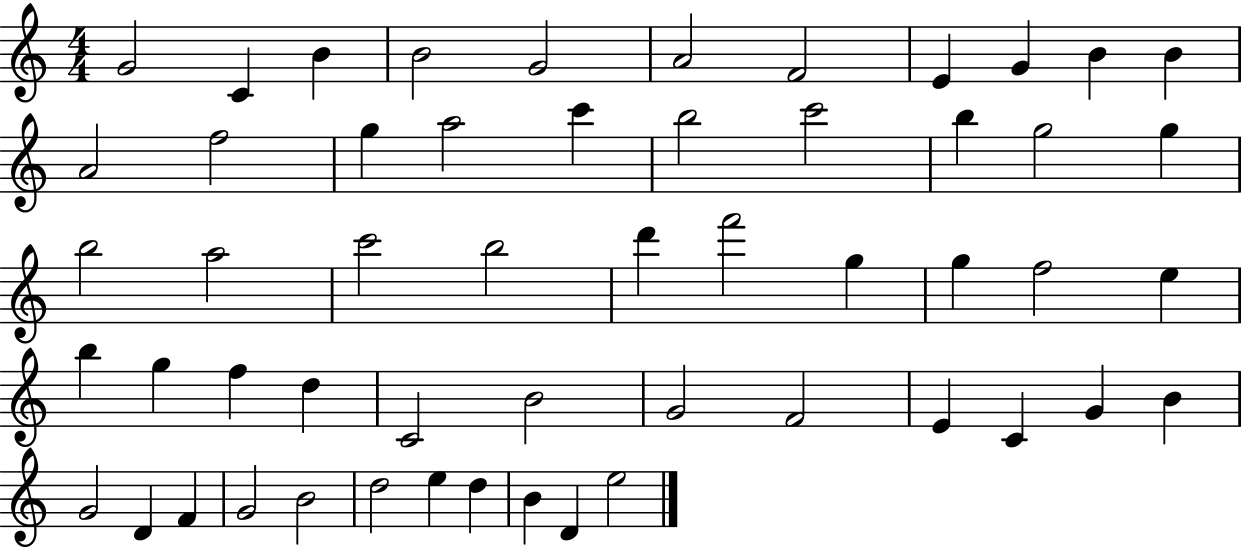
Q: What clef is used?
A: treble